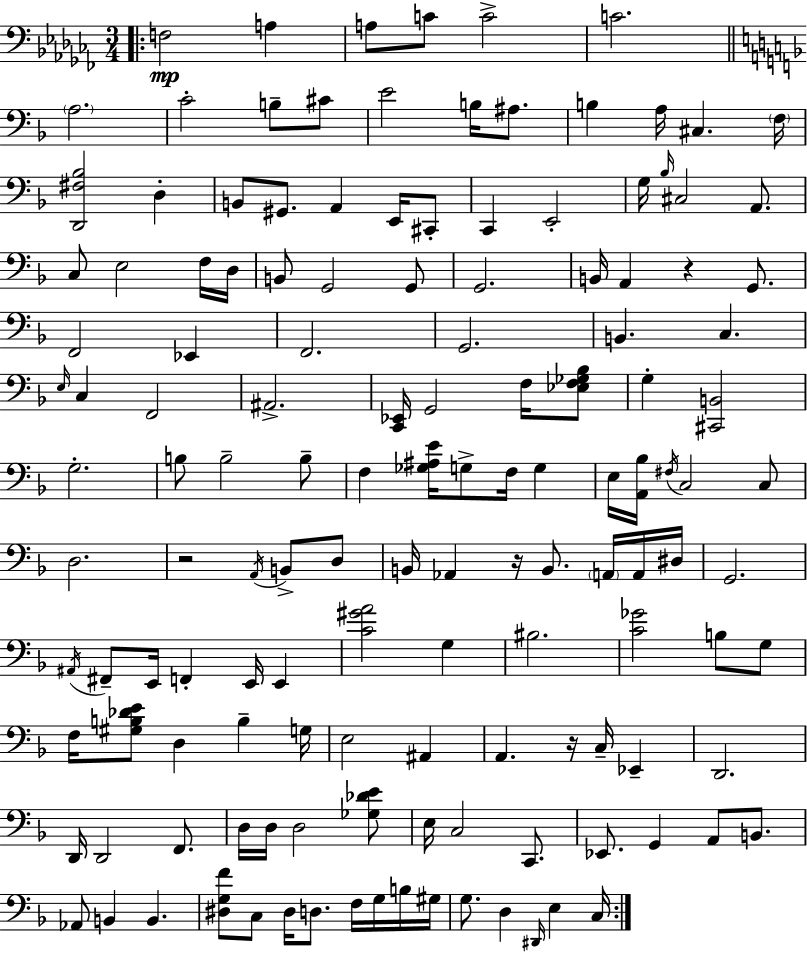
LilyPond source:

{
  \clef bass
  \numericTimeSignature
  \time 3/4
  \key aes \minor
  \repeat volta 2 { \bar ".|:" f2\mp a4 | a8 c'8 c'2-> | c'2. | \bar "||" \break \key d \minor \parenthesize a2. | c'2-. b8-- cis'8 | e'2 b16 ais8. | b4 a16 cis4. \parenthesize f16 | \break <d, fis bes>2 d4-. | b,8 gis,8. a,4 e,16 cis,8-. | c,4 e,2-. | g16 \grace { bes16 } cis2 a,8. | \break c8 e2 f16 d16 | b,8 g,2 g,8 | g,2. | b,16 a,4 r4 g,8. | \break f,2 ees,4 | f,2. | g,2. | b,4. c4. | \break \grace { e16 } c4 f,2 | ais,2.-> | <c, ees,>16 g,2 f16 <ees f ges bes>8 | g4-. <cis, b,>2 | \break g2.-. | b8 b2-- b8-- | f4 <ges ais e'>16 g8-> f16 g4 | e16 <a, bes>16 \acciaccatura { fis16 } c2 c8 | \break d2. | r2 \acciaccatura { a,16 } b,8-> d8 | b,16 aes,4 r16 b,8. \parenthesize a,16 a,16 dis16 | g,2. | \break \acciaccatura { ais,16 } fis,8-- e,16 f,4-. e,16 e,4 | <c' gis' a'>2 g4 | bis2. | <c' ges'>2 b8 g8 | \break f16 <gis b des' e'>8 d4 b4-- g16 | e2 ais,4 | a,4. r16 c16-- ees,4-- | d,2. | \break d,16 d,2 f,8. | d16 d16 d2 <ges des' e'>8 | e16 c2 c,8. | ees,8. g,4 a,8 b,8. | \break aes,8 b,4 b,4. | <dis g f'>8 c8 dis16 d8. f16 g16 b16 gis16 | g8. d4 \grace { dis,16 } e4 c16 | }
}